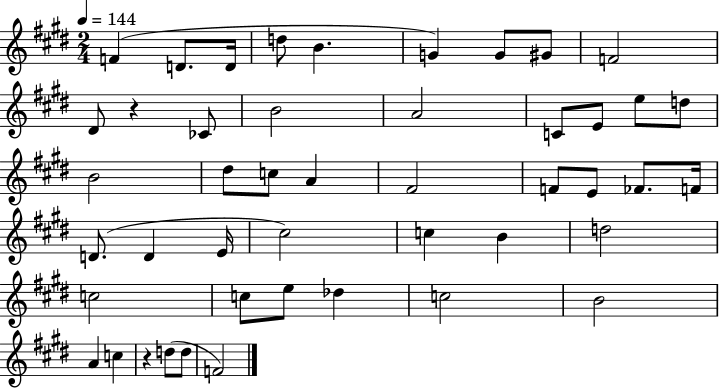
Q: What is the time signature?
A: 2/4